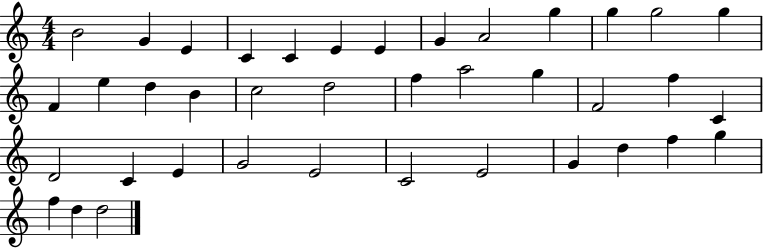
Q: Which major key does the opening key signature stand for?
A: C major